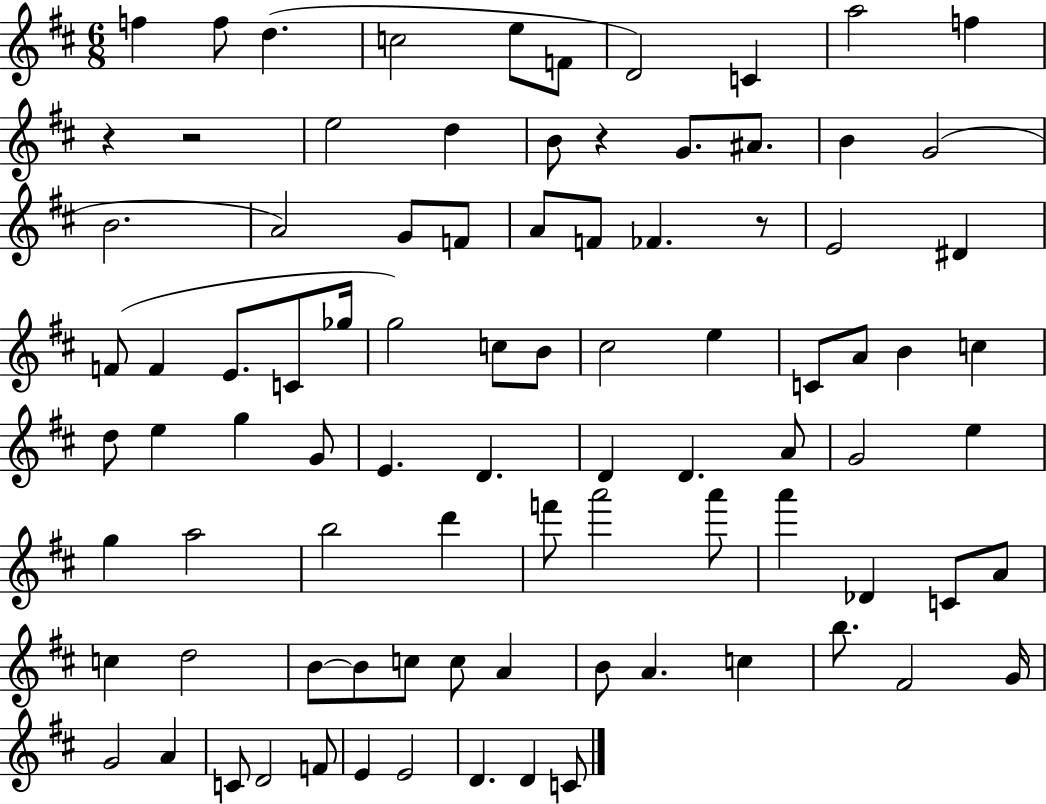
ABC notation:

X:1
T:
M:6/8
L:1/8
K:D
=f2 =f (d3 | =c4 e =F | D4) =C2 | a4 =f2 |
z2 z4 | e4 d2 | B z2 G3/2 ^A3/2 | B2 (G4 |
B6 | A4) G =F | A =F _F3 z | E4 ^D2 |
(=F =F2 E3/2 =C _g/2 | g4) =c B | c4 e2 | =C A B2 =c2 |
d e2 g2 G | E3 D3 | D2 D3 A | G4 e2 |
g2 a4 | b4 d'2 | =f' a'4 a' | a'2 _D2 =C A |
=c2 d4 | B- B =c =c A2 | B A3 =c2 | b3/2 F4 G/2 |
G4 A2 | =C D4 =F | E2 E4 | D3 D2 =C |]